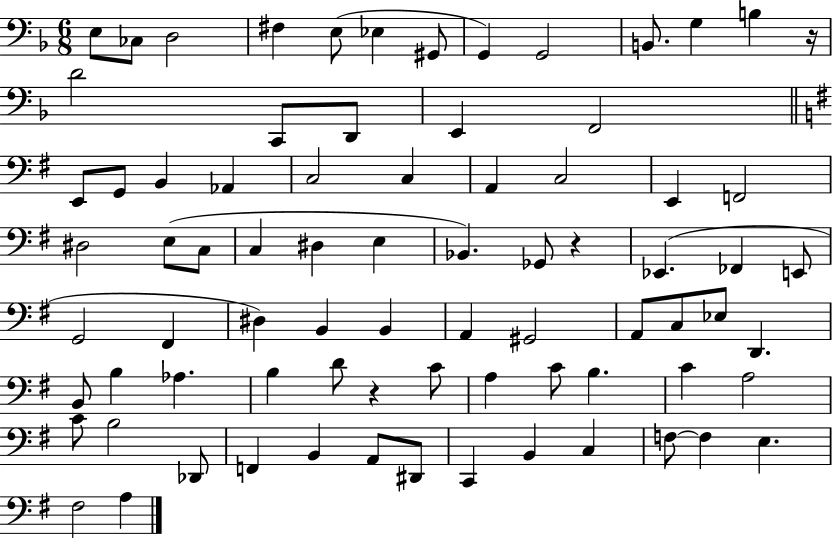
X:1
T:
M:6/8
L:1/8
K:F clef=bass
E, _C, D,4 | ^F,2 (E, _E,2 ^G,, | G,,2) G,,4 | =B,,3/2 G,2 =B,2 z/2 |
D4 C,, D,, | E,,2 F,,4 ||
K:Em clef=bass
E,, G,, B,,2 _A,,2 | C,4 C,2 | A,,2 C,4 | E,,2 =F,,4 |
^D,4 (E, C, | C,2 ^D,2 E,2 | _B,,3) _G,, z2 | (_E,,3 _F,,2 =E,, |
G,,4 F,,2 | ^D,2) B,,2 B,,2 | A,,2 ^G,,4 | A,, C, _E, D,,3 |
B,, B,2 _A,3 | B,2 D z2 C | A,2 C B,3 | C2 A,4 |
C B,4 _D,, | =F,,2 B,,2 A,, ^D,, | C,,2 B,,2 C,2 | =F,- =F,2 E,3 |
F,4 A,2 |]